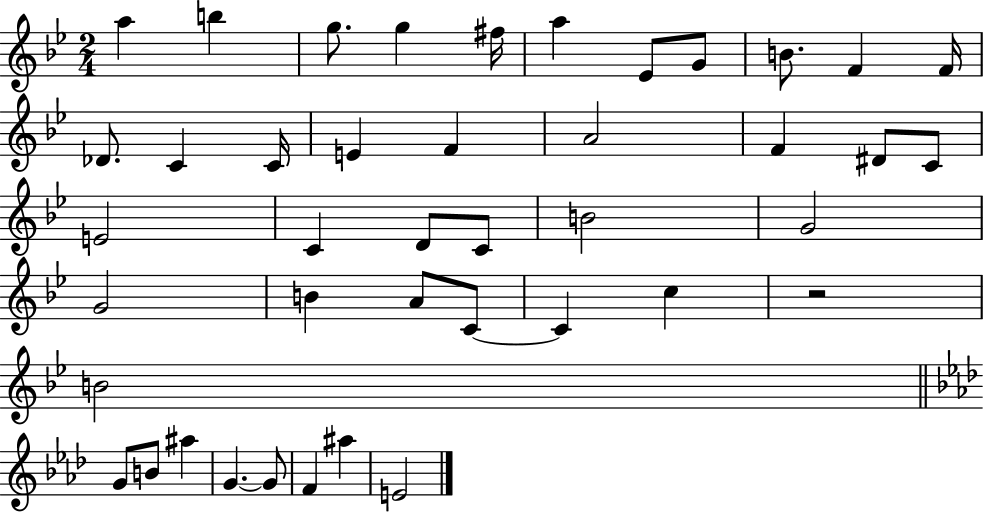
X:1
T:
M:2/4
L:1/8
K:Bb
a2 =b2 | g3/2 g2 ^f/2 | a2 E G | =B3/2 F2 F/2 |
_D3/2 C2 C/2 | =E2 F2 | A4 | F2 ^D C |
=E4 | C2 D C | =B4 | G4 |
G4 | =B2 A C- | C2 c2 | z4 |
=B4 ||
K:Ab
G =B ^a2 | G3- G | F2 ^a2 | =E4 |]